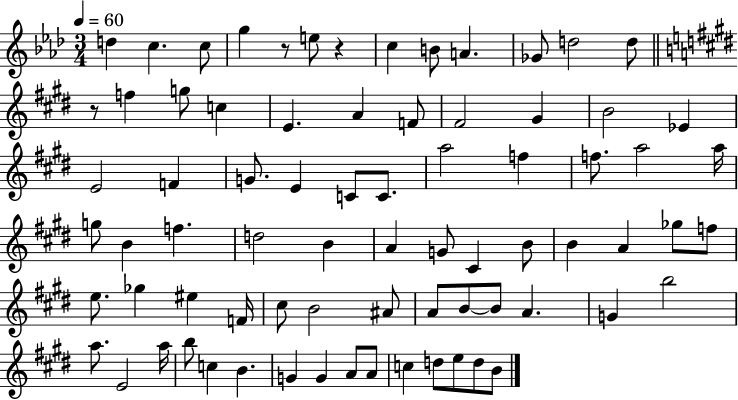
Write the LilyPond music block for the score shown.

{
  \clef treble
  \numericTimeSignature
  \time 3/4
  \key aes \major
  \tempo 4 = 60
  d''4 c''4. c''8 | g''4 r8 e''8 r4 | c''4 b'8 a'4. | ges'8 d''2 d''8 | \break \bar "||" \break \key e \major r8 f''4 g''8 c''4 | e'4. a'4 f'8 | fis'2 gis'4 | b'2 ees'4 | \break e'2 f'4 | g'8. e'4 c'8 c'8. | a''2 f''4 | f''8. a''2 a''16 | \break g''8 b'4 f''4. | d''2 b'4 | a'4 g'8 cis'4 b'8 | b'4 a'4 ges''8 f''8 | \break e''8. ges''4 eis''4 f'16 | cis''8 b'2 ais'8 | a'8 b'8~ b'8 a'4. | g'4 b''2 | \break a''8. e'2 a''16 | b''8 c''4 b'4. | g'4 g'4 a'8 a'8 | c''4 d''8 e''8 d''8 b'8 | \break \bar "|."
}